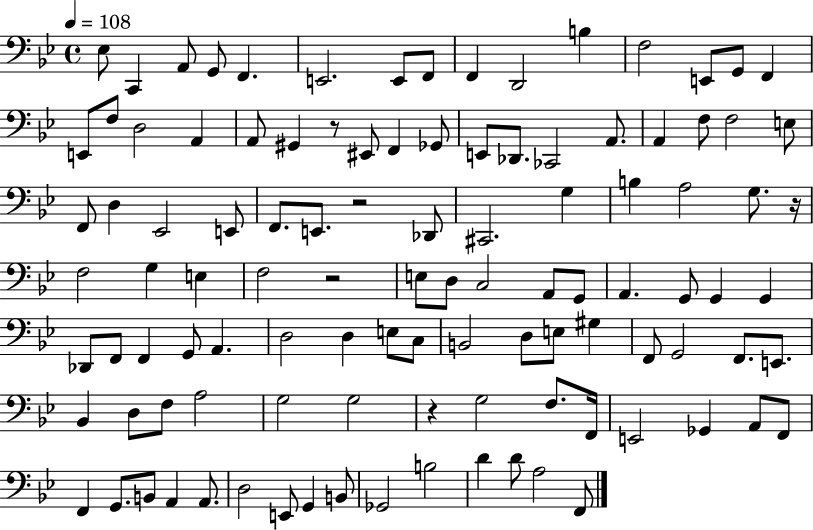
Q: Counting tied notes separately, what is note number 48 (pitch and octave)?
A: F3